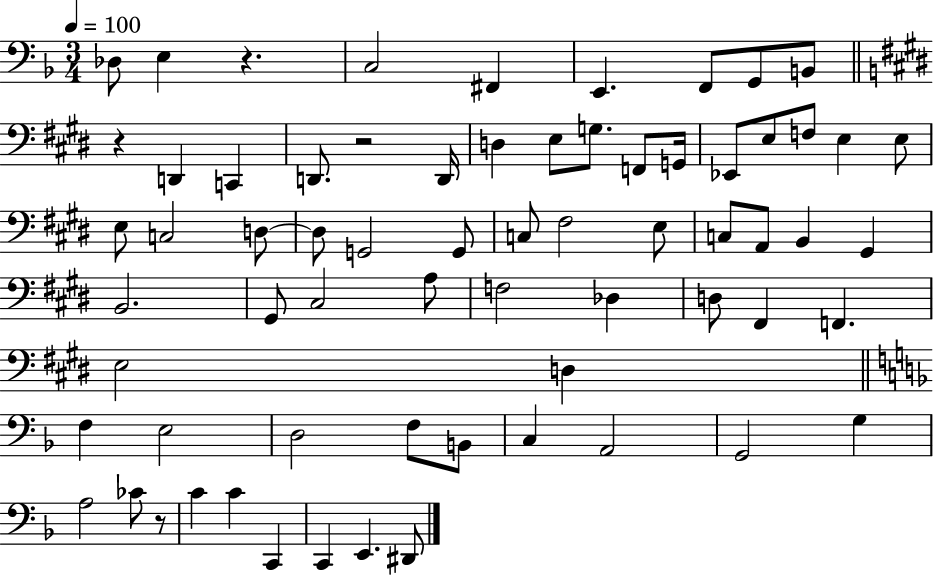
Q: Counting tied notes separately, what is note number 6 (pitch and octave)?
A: F2